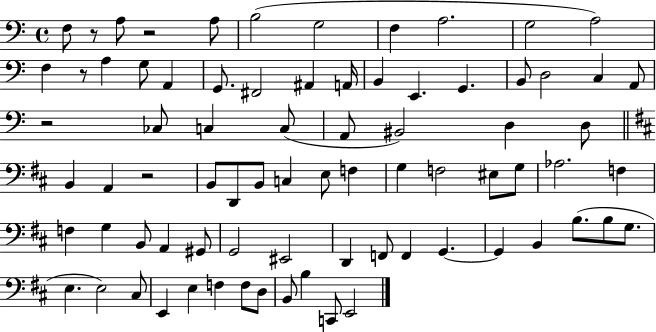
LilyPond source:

{
  \clef bass
  \time 4/4
  \defaultTimeSignature
  \key c \major
  f8 r8 a8 r2 a8 | b2( g2 | f4 a2. | g2 a2) | \break f4 r8 a4 g8 a,4 | g,8. fis,2 ais,4 a,16 | b,4 e,4. g,4. | b,8 d2 c4 a,8 | \break r2 ces8 c4 c8( | a,8 bis,2) d4 d8 | \bar "||" \break \key b \minor b,4 a,4 r2 | b,8 d,8 b,8 c4 e8 f4 | g4 f2 eis8 g8 | aes2. f4 | \break f4 g4 b,8 a,4 gis,8 | g,2 eis,2 | d,4 f,8 f,4 g,4.~ | g,4 b,4 b8.( b8 g8. | \break e4. e2) cis8 | e,4 e4 f4 f8 d8 | b,8 b4 c,8 e,2 | \bar "|."
}